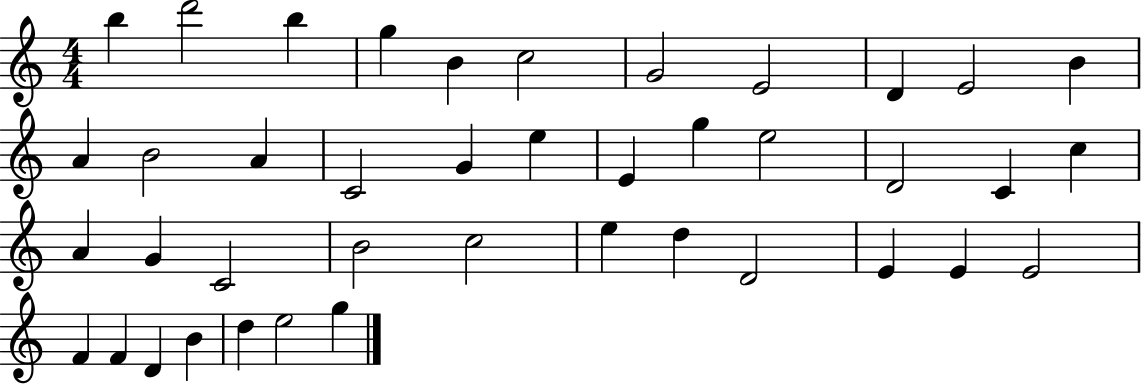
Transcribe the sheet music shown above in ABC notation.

X:1
T:
M:4/4
L:1/8
K:C
b2 d'4 b2 | g2 B2 c4 | G4 E4 | D2 E4 B2 |
A2 B4 A2 | C4 G2 e2 | E2 g2 e4 | D4 C2 c2 |
A2 G2 C4 | B4 c4 | e2 d2 D4 | E2 E2 E4 |
F2 F2 D2 B2 | d2 e4 g2 |]